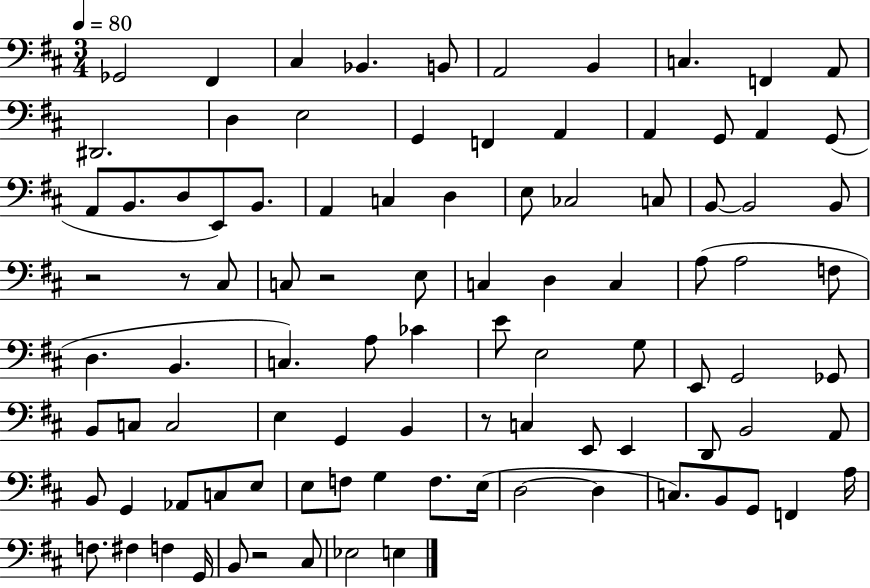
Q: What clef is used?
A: bass